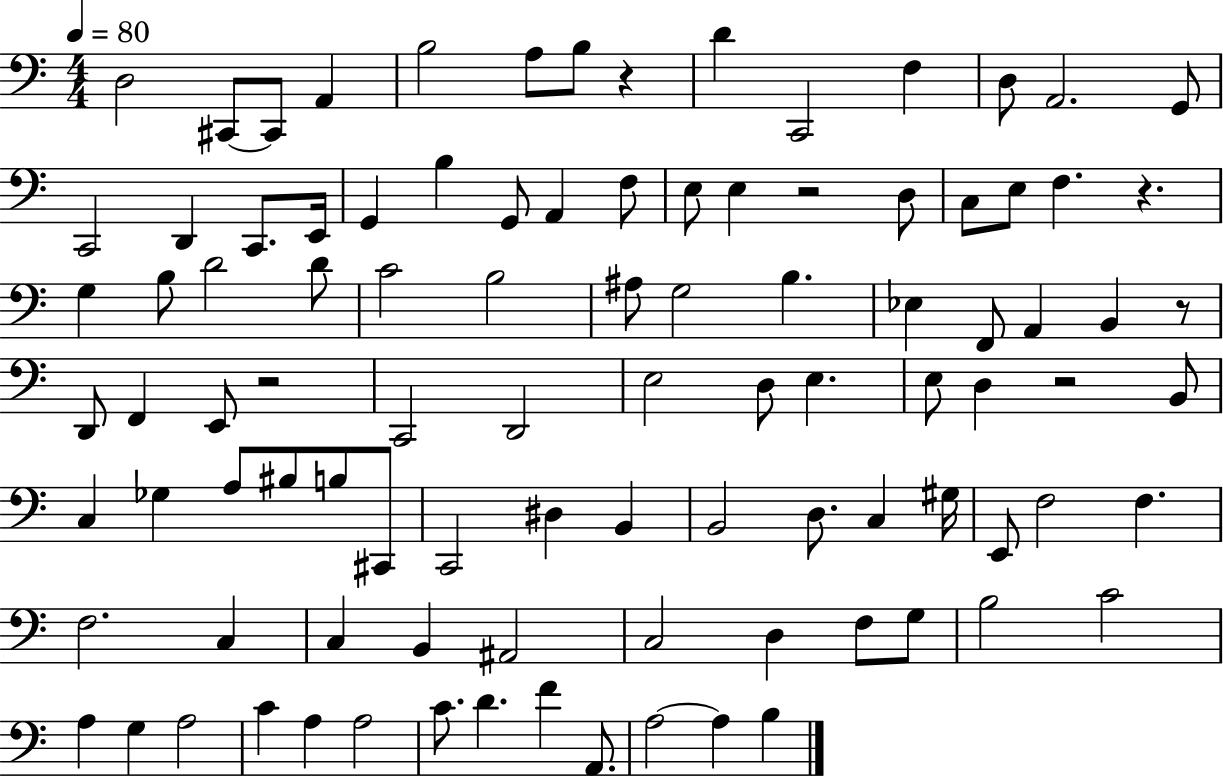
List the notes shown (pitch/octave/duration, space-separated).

D3/h C#2/e C#2/e A2/q B3/h A3/e B3/e R/q D4/q C2/h F3/q D3/e A2/h. G2/e C2/h D2/q C2/e. E2/s G2/q B3/q G2/e A2/q F3/e E3/e E3/q R/h D3/e C3/e E3/e F3/q. R/q. G3/q B3/e D4/h D4/e C4/h B3/h A#3/e G3/h B3/q. Eb3/q F2/e A2/q B2/q R/e D2/e F2/q E2/e R/h C2/h D2/h E3/h D3/e E3/q. E3/e D3/q R/h B2/e C3/q Gb3/q A3/e B#3/e B3/e C#2/e C2/h D#3/q B2/q B2/h D3/e. C3/q G#3/s E2/e F3/h F3/q. F3/h. C3/q C3/q B2/q A#2/h C3/h D3/q F3/e G3/e B3/h C4/h A3/q G3/q A3/h C4/q A3/q A3/h C4/e. D4/q. F4/q A2/e. A3/h A3/q B3/q